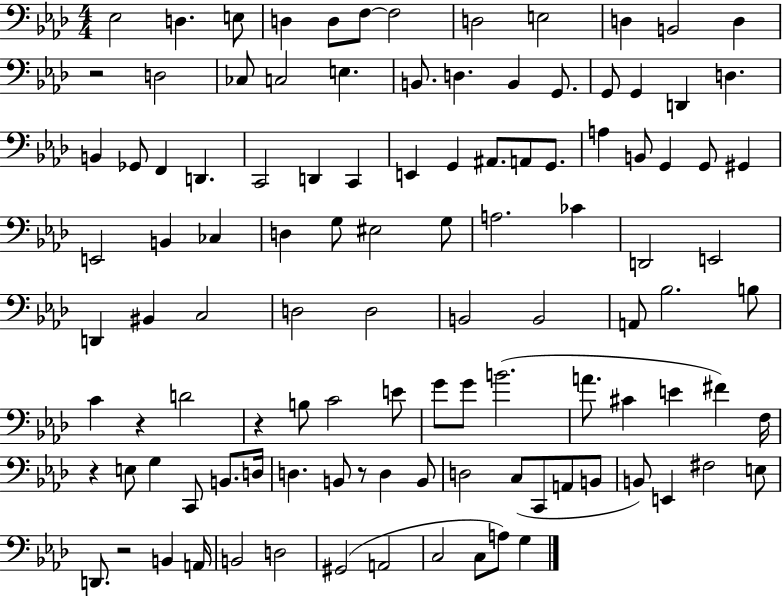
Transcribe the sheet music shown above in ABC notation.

X:1
T:
M:4/4
L:1/8
K:Ab clef=bass
E,4 =D,3 =E, | =D,2 =D, F,- F,4 | =D,4 =E,4 | =D,2 =B,,4 =D,2 |
z4 =D,4 | _C, =C,4 =E,3 | =B,,3/2 =D,3 =B,,2 G,,3/2 | G,, G,,2 =D,,2 =D,3 |
=B,,2 _G,, F,,2 =D,,3 | C,,4 =D,,2 C,,2 | =E,,2 G,,2 ^A,,3/2 =A,, G,,3/2 | =A,2 =B,, G,,2 G,, ^G,,2 |
=E,,4 =B,,2 _C,2 | =D,2 G, ^E,4 G, | =A,6 _C2 | =D,,4 =E,,4 |
=D,,2 ^B,,2 C,4 | =D,4 =D,4 | =B,,4 =B,,4 | =A,, B,6 =B, |
C2 z2 =D4 | z2 =B, C4 =E | G G (=B6 | =A3/2 ^C2 =E2 ^F2) =F,/2 |
z2 =E, G,2 C,, =B,,3/2 =D,/2 | =D,3 =B,, z =D,2 =B,, | =D,4 (C, C,, =A,, =B,, | =B,,) =E,,2 ^F,4 =E, |
=D,,3/2 z4 =B,,2 =A,,/2 | =B,,4 =D,4 | (^G,,4 =A,,4 | C,4 C, =A,) G,2 |]